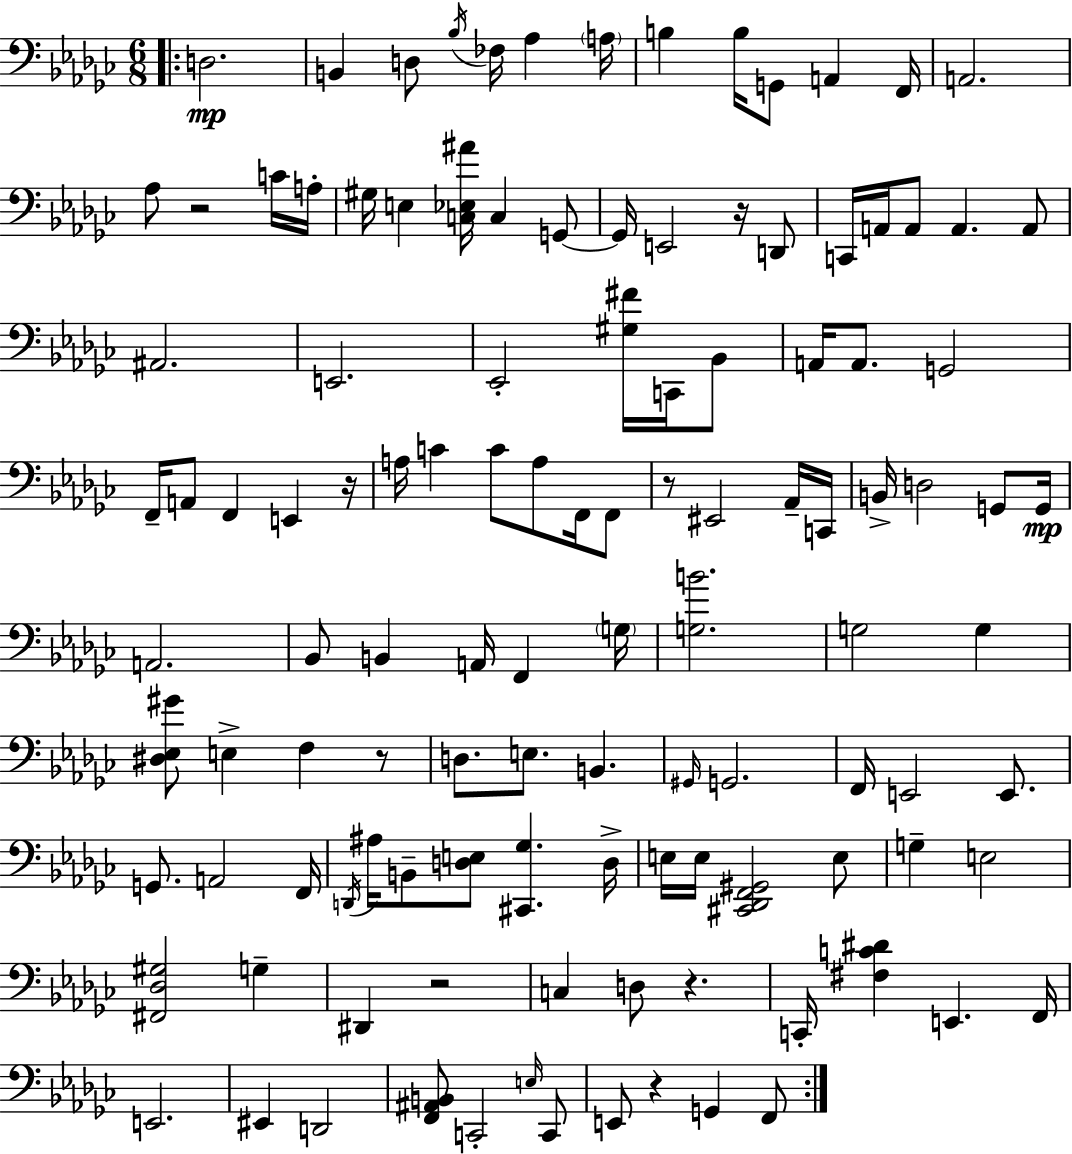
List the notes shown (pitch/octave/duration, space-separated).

D3/h. B2/q D3/e {Bb3/s} Fb3/s Ab3/q A3/s B3/q B3/s G2/e A2/q F2/s A2/h. Ab3/e R/h C4/s A3/s G#3/s E3/q [C3,Eb3,A#4]/s C3/q G2/e G2/s E2/h R/s D2/e C2/s A2/s A2/e A2/q. A2/e A#2/h. E2/h. Eb2/h [G#3,F#4]/s C2/s Bb2/e A2/s A2/e. G2/h F2/s A2/e F2/q E2/q R/s A3/s C4/q C4/e A3/e F2/s F2/e R/e E#2/h Ab2/s C2/s B2/s D3/h G2/e G2/s A2/h. Bb2/e B2/q A2/s F2/q G3/s [G3,B4]/h. G3/h G3/q [D#3,Eb3,G#4]/e E3/q F3/q R/e D3/e. E3/e. B2/q. {G#2/s} G2/h. F2/s E2/h E2/e. G2/e. A2/h F2/s {D2/s} A#3/s B2/e [D3,E3]/e [C#2,Gb3]/q. D3/s E3/s E3/s [C#2,Db2,F2,G#2]/h E3/e G3/q E3/h [F#2,Db3,G#3]/h G3/q D#2/q R/h C3/q D3/e R/q. C2/s [F#3,C4,D#4]/q E2/q. F2/s E2/h. E#2/q D2/h [F2,A#2,B2]/e C2/h {E3/s} C2/e E2/e R/q G2/q F2/e